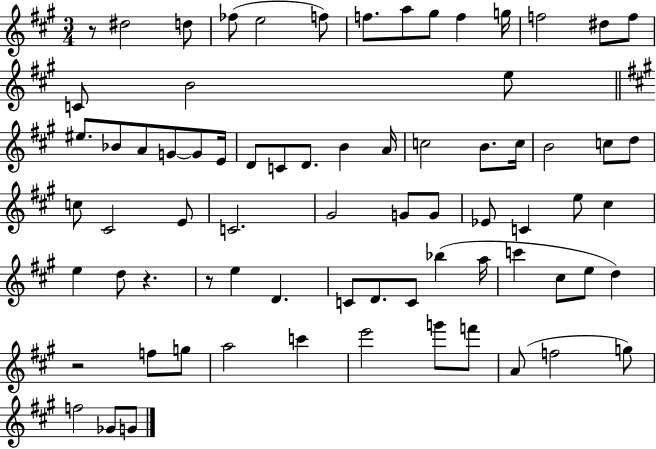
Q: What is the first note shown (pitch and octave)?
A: D#5